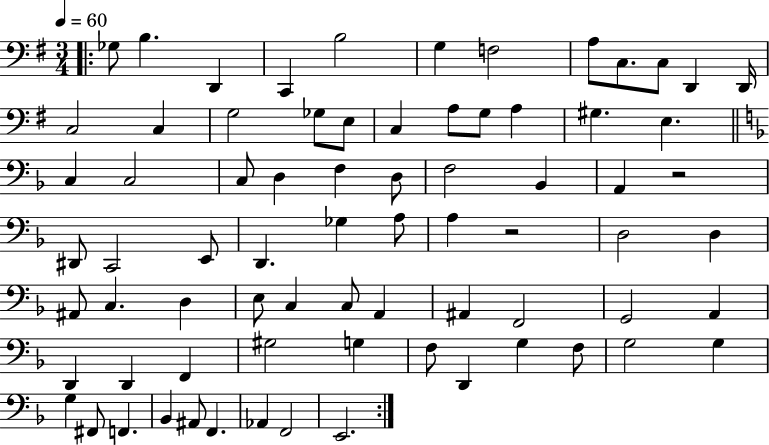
Gb3/e B3/q. D2/q C2/q B3/h G3/q F3/h A3/e C3/e. C3/e D2/q D2/s C3/h C3/q G3/h Gb3/e E3/e C3/q A3/e G3/e A3/q G#3/q. E3/q. C3/q C3/h C3/e D3/q F3/q D3/e F3/h Bb2/q A2/q R/h D#2/e C2/h E2/e D2/q. Gb3/q A3/e A3/q R/h D3/h D3/q A#2/e C3/q. D3/q E3/e C3/q C3/e A2/q A#2/q F2/h G2/h A2/q D2/q D2/q F2/q G#3/h G3/q F3/e D2/q G3/q F3/e G3/h G3/q G3/q F#2/e F2/q. Bb2/q A#2/e F2/q. Ab2/q F2/h E2/h.